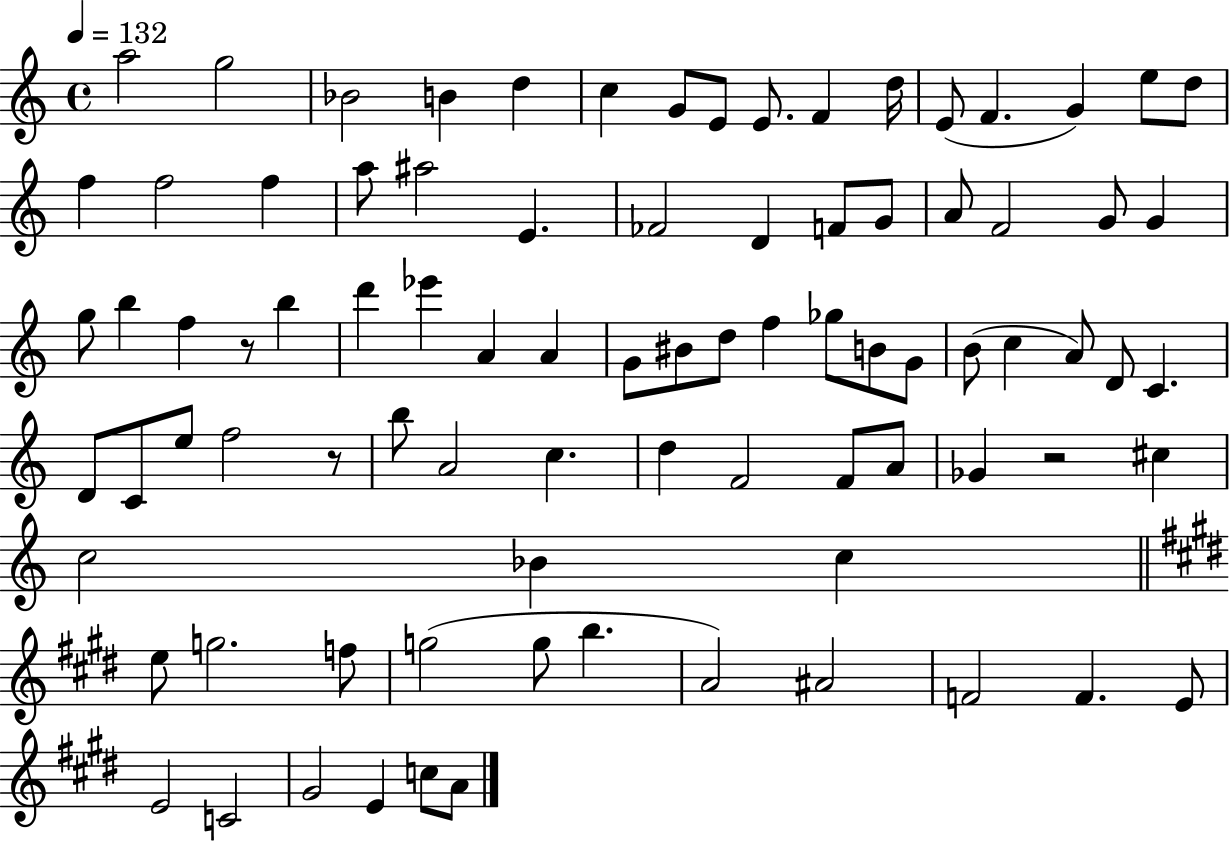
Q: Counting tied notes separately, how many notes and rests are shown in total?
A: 86